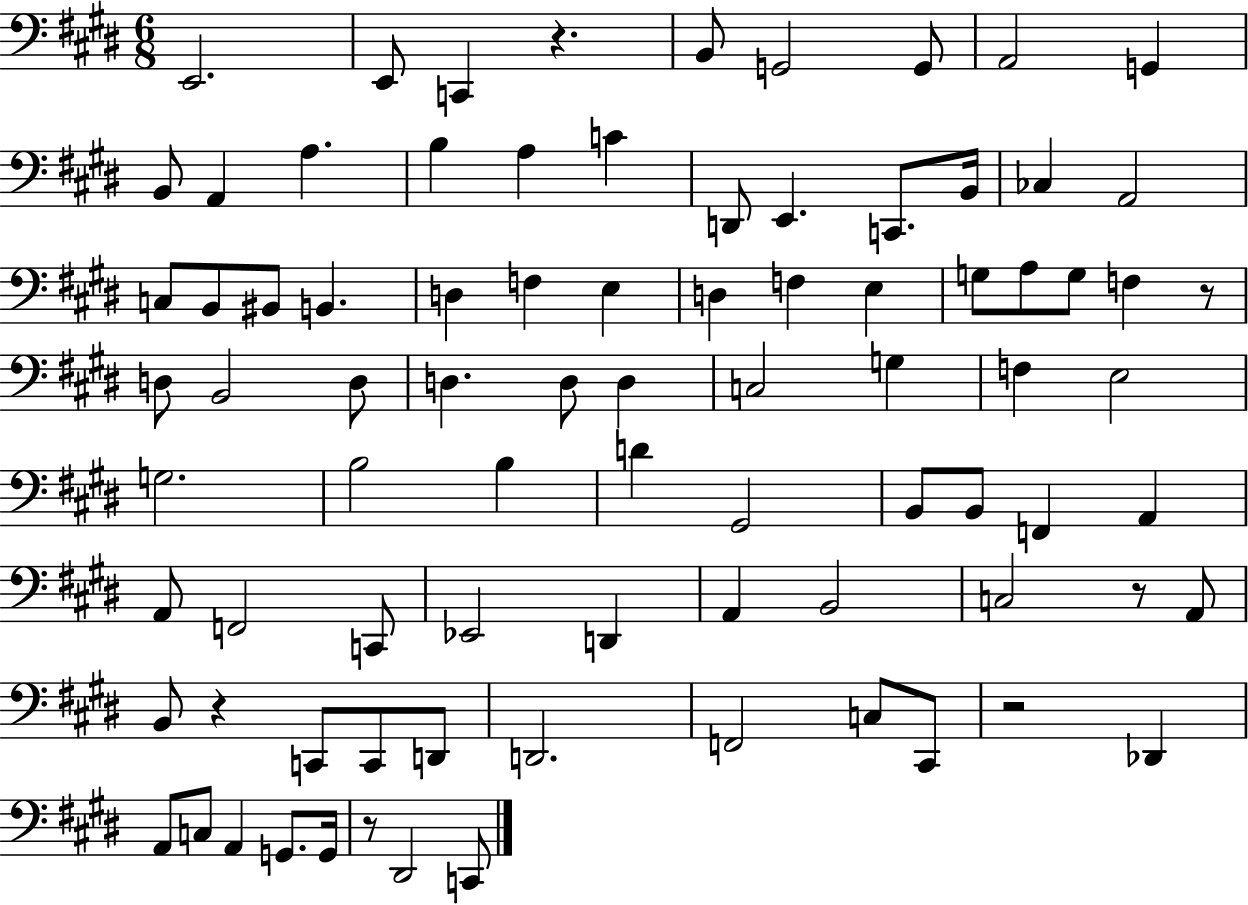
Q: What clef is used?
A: bass